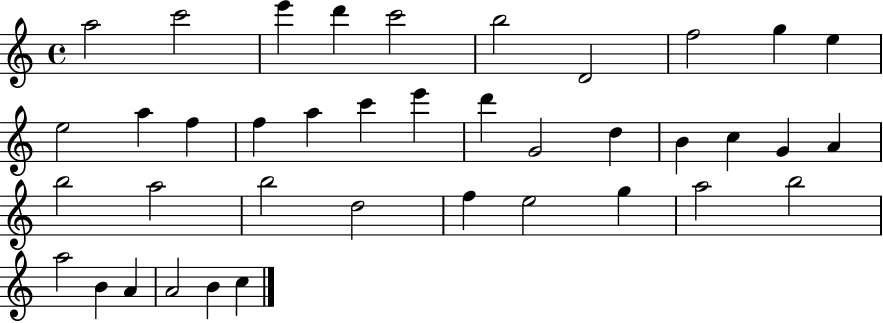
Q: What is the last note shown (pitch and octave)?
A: C5